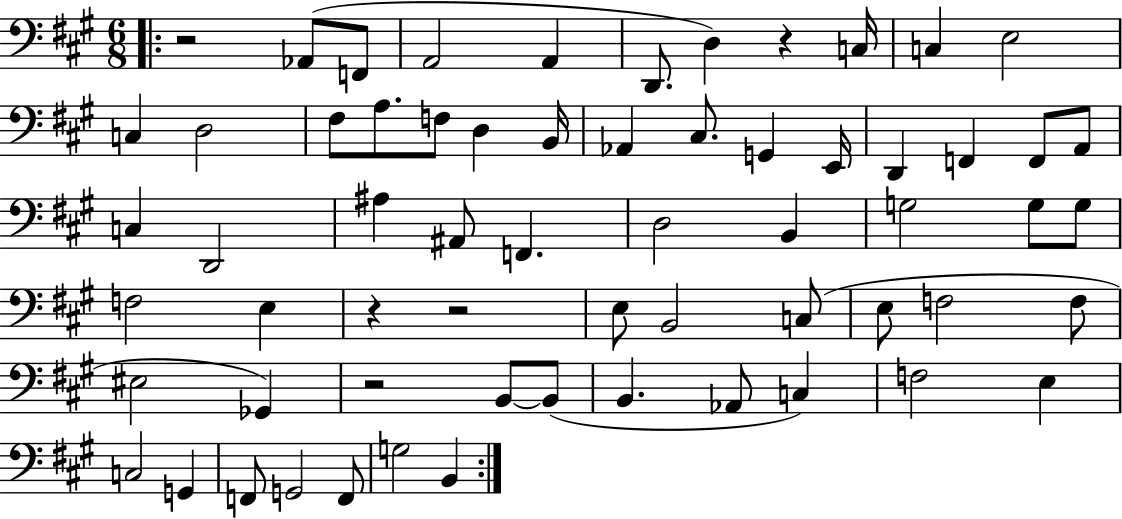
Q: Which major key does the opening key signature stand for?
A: A major